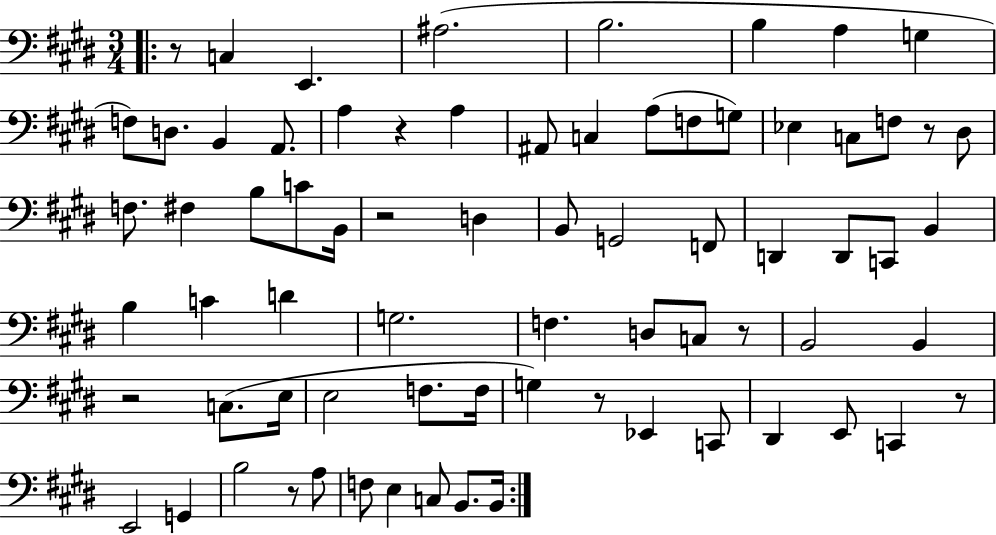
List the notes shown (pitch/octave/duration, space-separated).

R/e C3/q E2/q. A#3/h. B3/h. B3/q A3/q G3/q F3/e D3/e. B2/q A2/e. A3/q R/q A3/q A#2/e C3/q A3/e F3/e G3/e Eb3/q C3/e F3/e R/e D#3/e F3/e. F#3/q B3/e C4/e B2/s R/h D3/q B2/e G2/h F2/e D2/q D2/e C2/e B2/q B3/q C4/q D4/q G3/h. F3/q. D3/e C3/e R/e B2/h B2/q R/h C3/e. E3/s E3/h F3/e. F3/s G3/q R/e Eb2/q C2/e D#2/q E2/e C2/q R/e E2/h G2/q B3/h R/e A3/e F3/e E3/q C3/e B2/e. B2/s